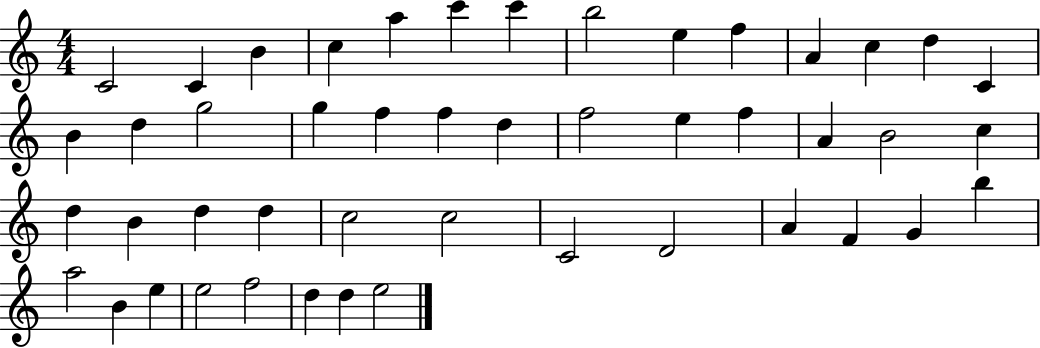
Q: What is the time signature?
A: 4/4